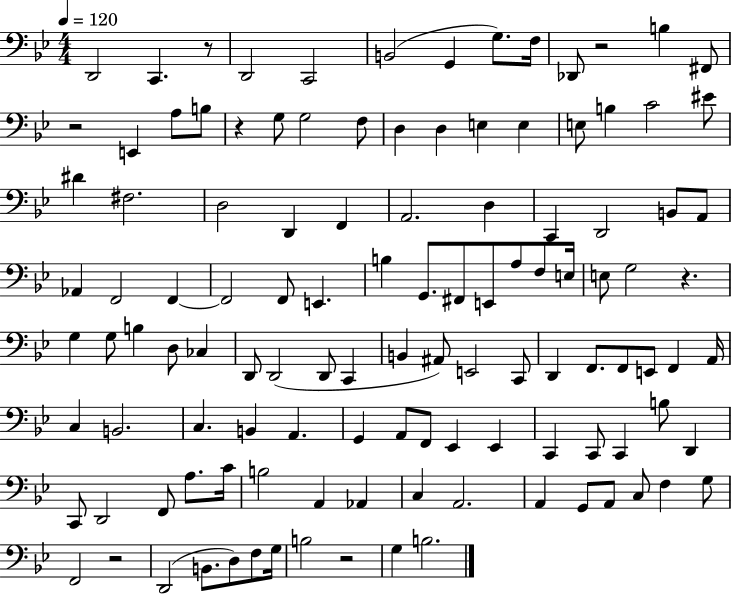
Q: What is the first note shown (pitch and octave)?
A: D2